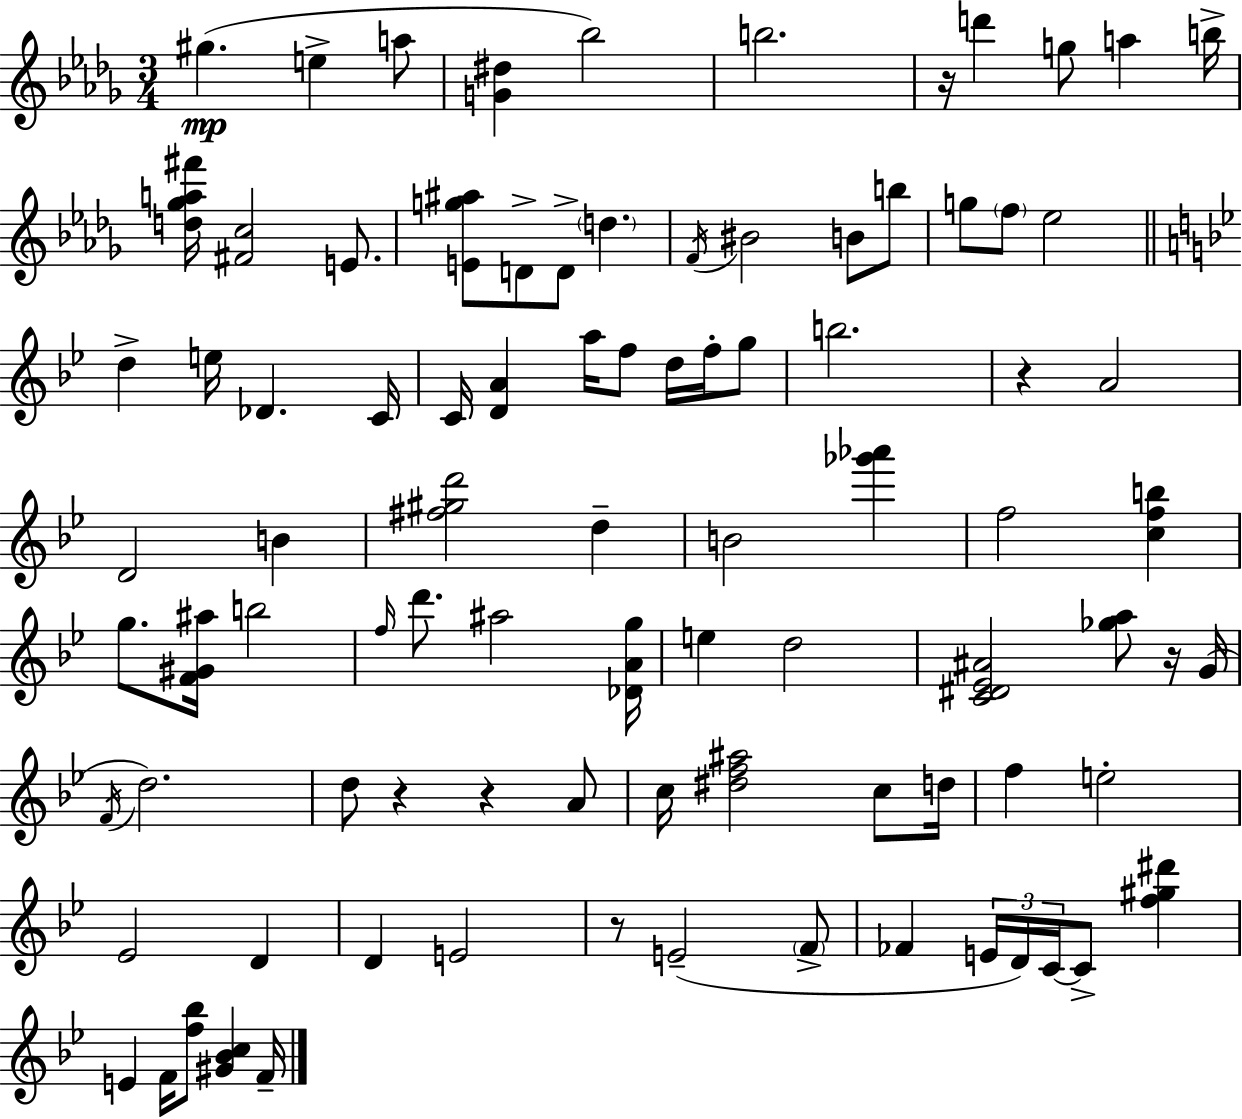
X:1
T:
M:3/4
L:1/8
K:Bbm
(!mp!^g3 !accent!=e2 =a | [=G^d]2 b4) | =b6 | z/2 =d'2 =g =a2 !accent!=b/2 |
[=dg=a^f']/2 [^Fc]4 =E3/2 | [=E=g^a] !accent!=D !accent!=D =d3 | {/F/2} ^B4 =B =b | =g f e4 ||
K:Bb
!accent!d2 =e/2 _D3 C/2 | C/2 [DA]2 a/2 f d/2 .f/2 g | =b6 | z2 A4 |
D4 =B2 | [^f^gd']4 !tenuto!d2 | =B4 [_g'_a']2 | f4 [cf=b]2 |
g3/2 [F^G^a]/2 =b4 | {f/2} d'3/2 ^a4 [_D=Ag]/2 | =e2 d4 | [C^DE^A]4 [_g=a] z/2 (=G/2 |
{/F/2} d6) | d z2 z2 A | c/2 [^df^a]4 c =d/2 | f2 .=e4 |
E4 D2 | D2 =E4 | z (!tenuto!=E4 !accent!F | _F2 (3=E/2 D/2) C/2- !accent!C [=f^g^d']2 |
=E2 F/2 [fb] [^GBc]2 !tenuto!F/2 |]